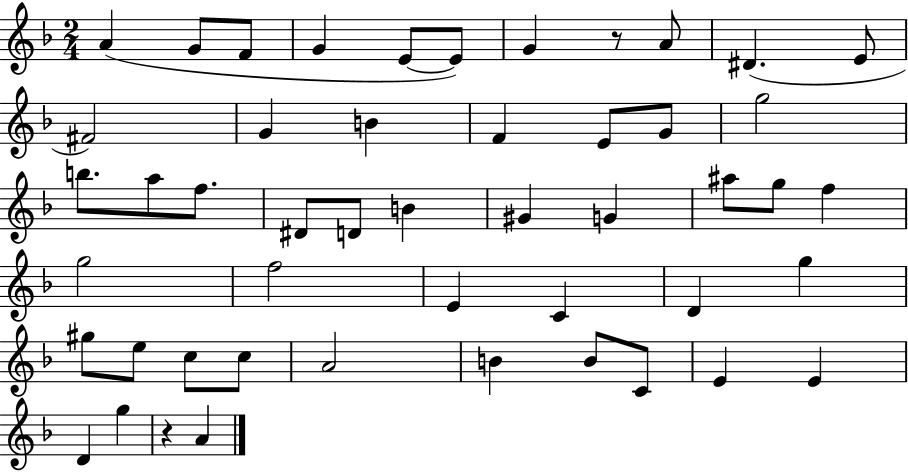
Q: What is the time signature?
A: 2/4